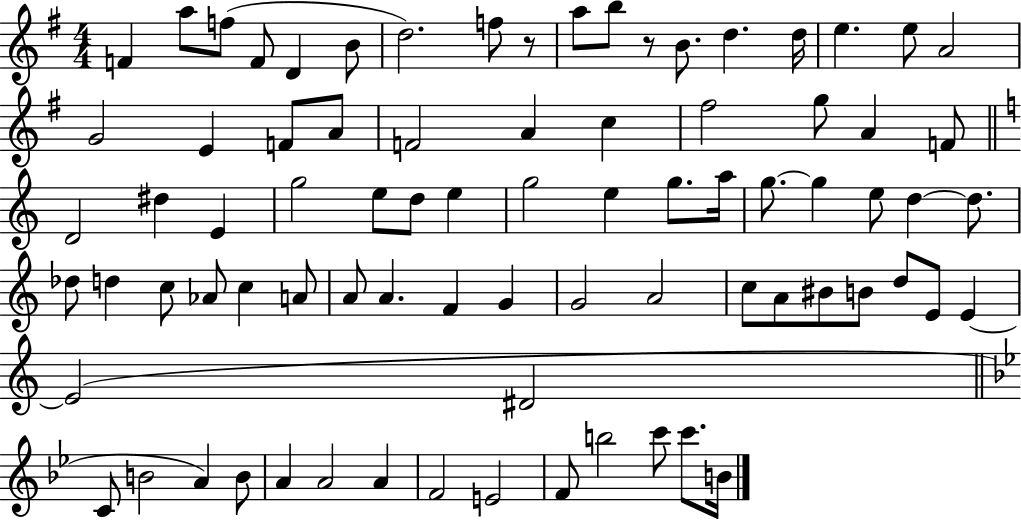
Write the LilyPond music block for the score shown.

{
  \clef treble
  \numericTimeSignature
  \time 4/4
  \key g \major
  f'4 a''8 f''8( f'8 d'4 b'8 | d''2.) f''8 r8 | a''8 b''8 r8 b'8. d''4. d''16 | e''4. e''8 a'2 | \break g'2 e'4 f'8 a'8 | f'2 a'4 c''4 | fis''2 g''8 a'4 f'8 | \bar "||" \break \key a \minor d'2 dis''4 e'4 | g''2 e''8 d''8 e''4 | g''2 e''4 g''8. a''16 | g''8.~ g''4 e''8 d''4~ d''8. | \break des''8 d''4 c''8 aes'8 c''4 a'8 | a'8 a'4. f'4 g'4 | g'2 a'2 | c''8 a'8 bis'8 b'8 d''8 e'8 e'4~ | \break e'2( dis'2 | \bar "||" \break \key g \minor c'8 b'2 a'4) b'8 | a'4 a'2 a'4 | f'2 e'2 | f'8 b''2 c'''8 c'''8. b'16 | \break \bar "|."
}